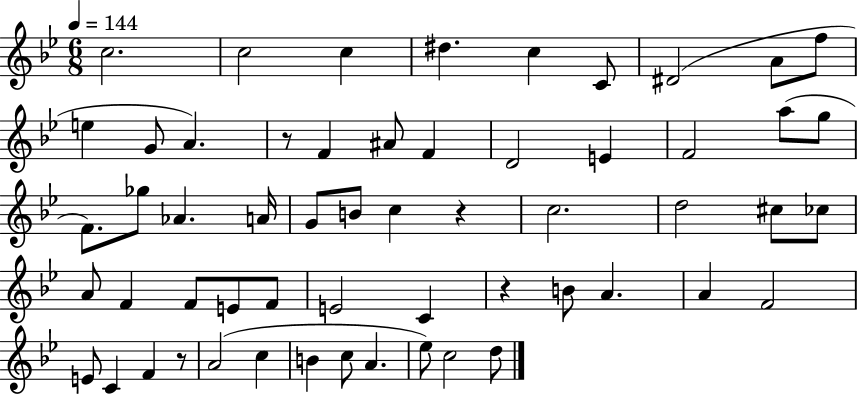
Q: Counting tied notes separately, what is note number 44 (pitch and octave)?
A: C4